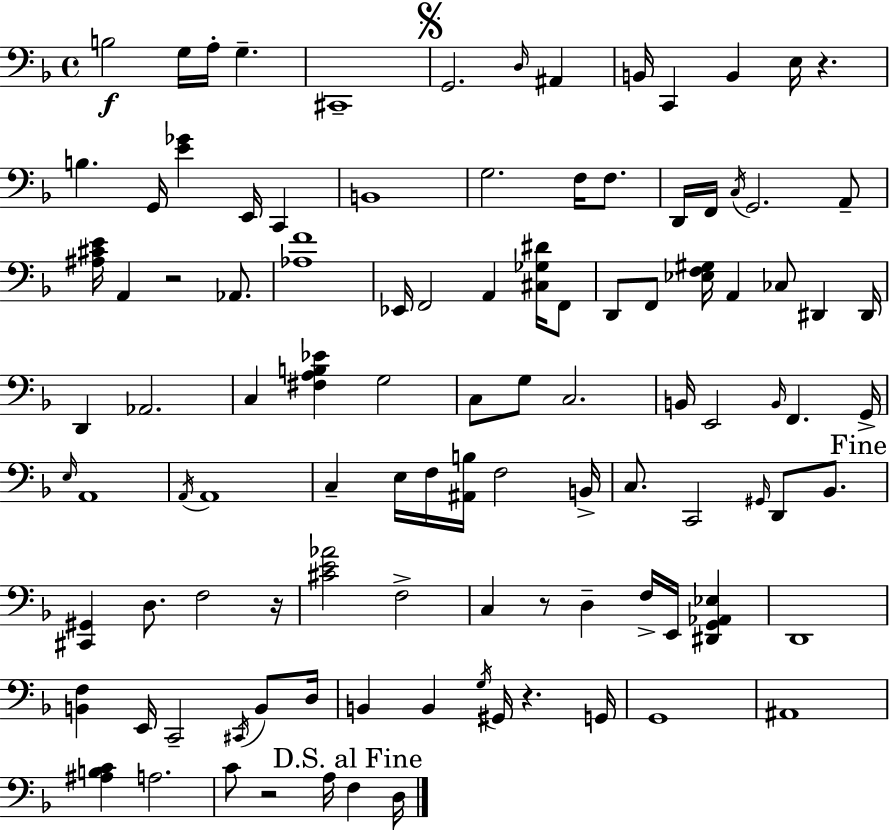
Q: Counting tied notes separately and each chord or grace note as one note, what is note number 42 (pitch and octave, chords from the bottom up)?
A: D#2